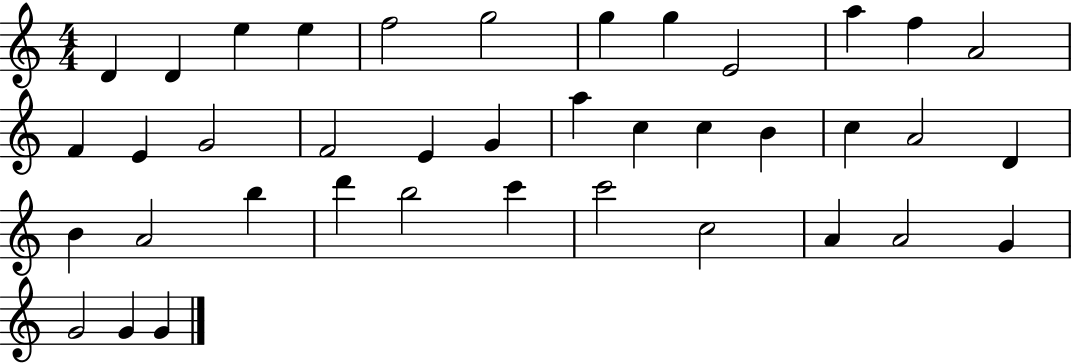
D4/q D4/q E5/q E5/q F5/h G5/h G5/q G5/q E4/h A5/q F5/q A4/h F4/q E4/q G4/h F4/h E4/q G4/q A5/q C5/q C5/q B4/q C5/q A4/h D4/q B4/q A4/h B5/q D6/q B5/h C6/q C6/h C5/h A4/q A4/h G4/q G4/h G4/q G4/q